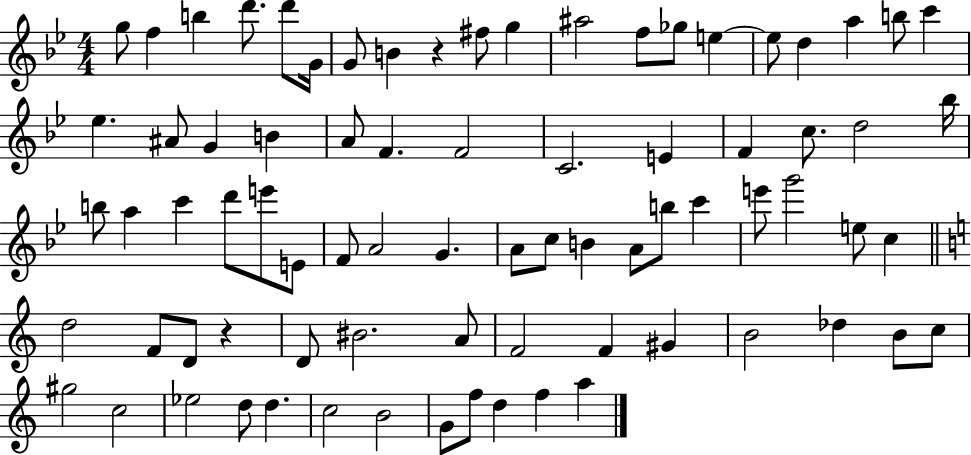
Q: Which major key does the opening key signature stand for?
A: Bb major